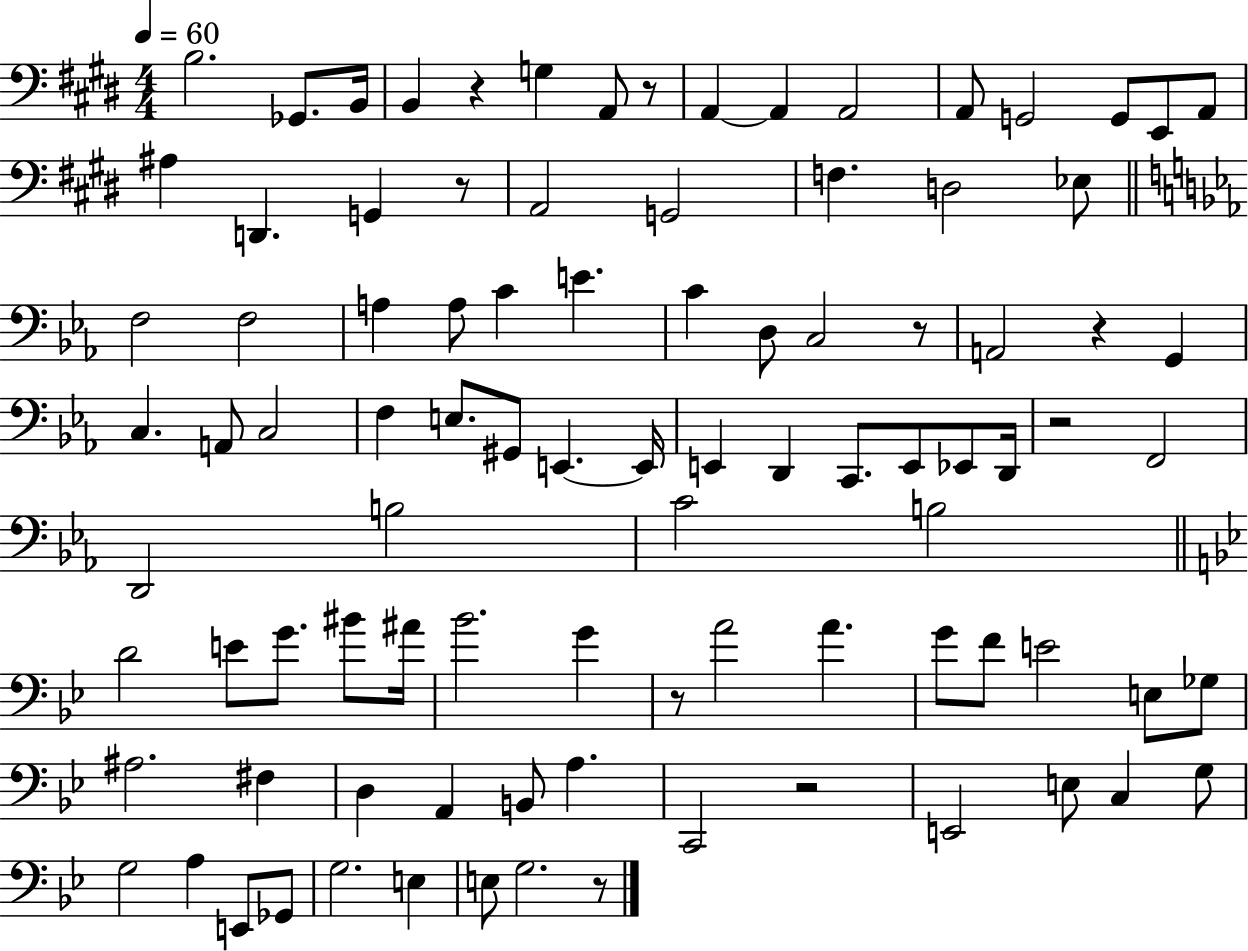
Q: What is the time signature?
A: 4/4